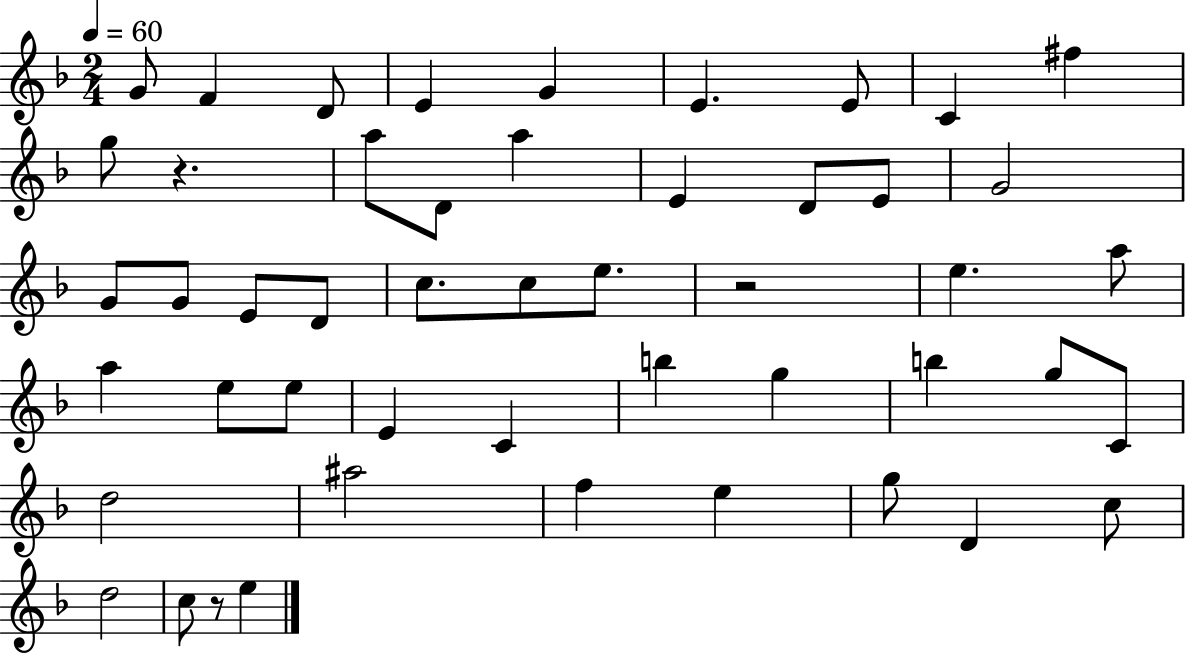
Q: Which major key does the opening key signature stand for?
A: F major